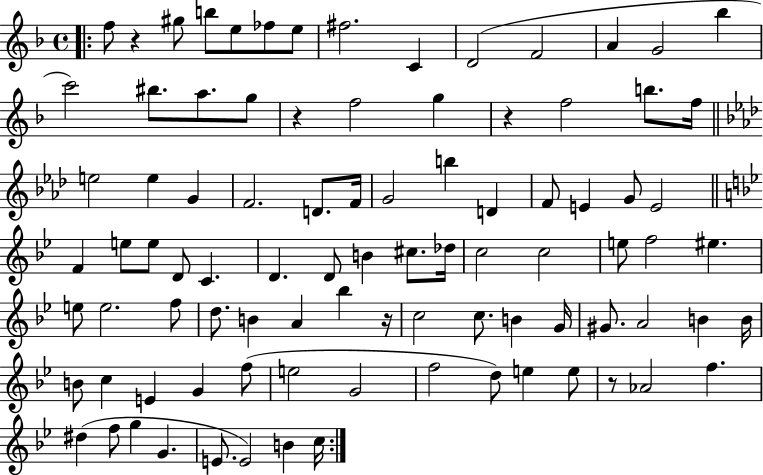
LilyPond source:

{
  \clef treble
  \time 4/4
  \defaultTimeSignature
  \key f \major
  \repeat volta 2 { \bar ".|:" f''8 r4 gis''8 b''8 e''8 fes''8 e''8 | fis''2. c'4 | d'2( f'2 | a'4 g'2 bes''4 | \break c'''2) bis''8. a''8. g''8 | r4 f''2 g''4 | r4 f''2 b''8. f''16 | \bar "||" \break \key f \minor e''2 e''4 g'4 | f'2. d'8. f'16 | g'2 b''4 d'4 | f'8 e'4 g'8 e'2 | \break \bar "||" \break \key bes \major f'4 e''8 e''8 d'8 c'4. | d'4. d'8 b'4 cis''8. des''16 | c''2 c''2 | e''8 f''2 eis''4. | \break e''8 e''2. f''8 | d''8. b'4 a'4 bes''4 r16 | c''2 c''8. b'4 g'16 | gis'8. a'2 b'4 b'16 | \break b'8 c''4 e'4 g'4 f''8( | e''2 g'2 | f''2 d''8) e''4 e''8 | r8 aes'2 f''4. | \break dis''4( f''8 g''4 g'4. | e'8. e'2) b'4 c''16 | }
}